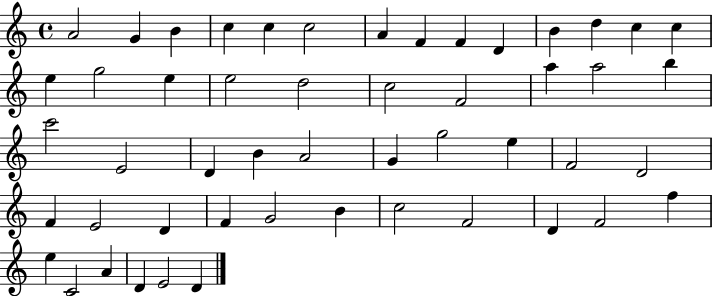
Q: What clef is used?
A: treble